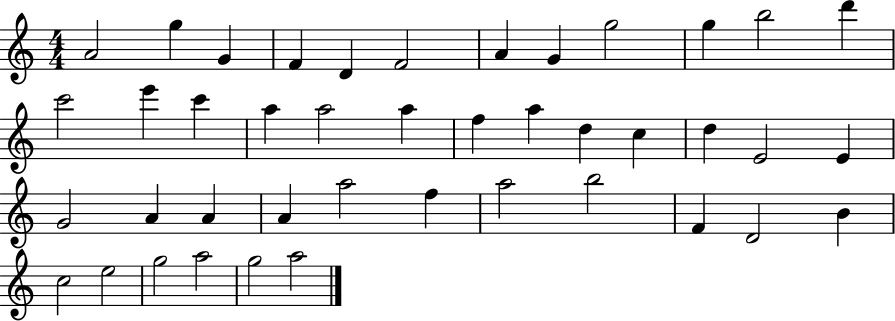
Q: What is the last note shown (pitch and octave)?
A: A5